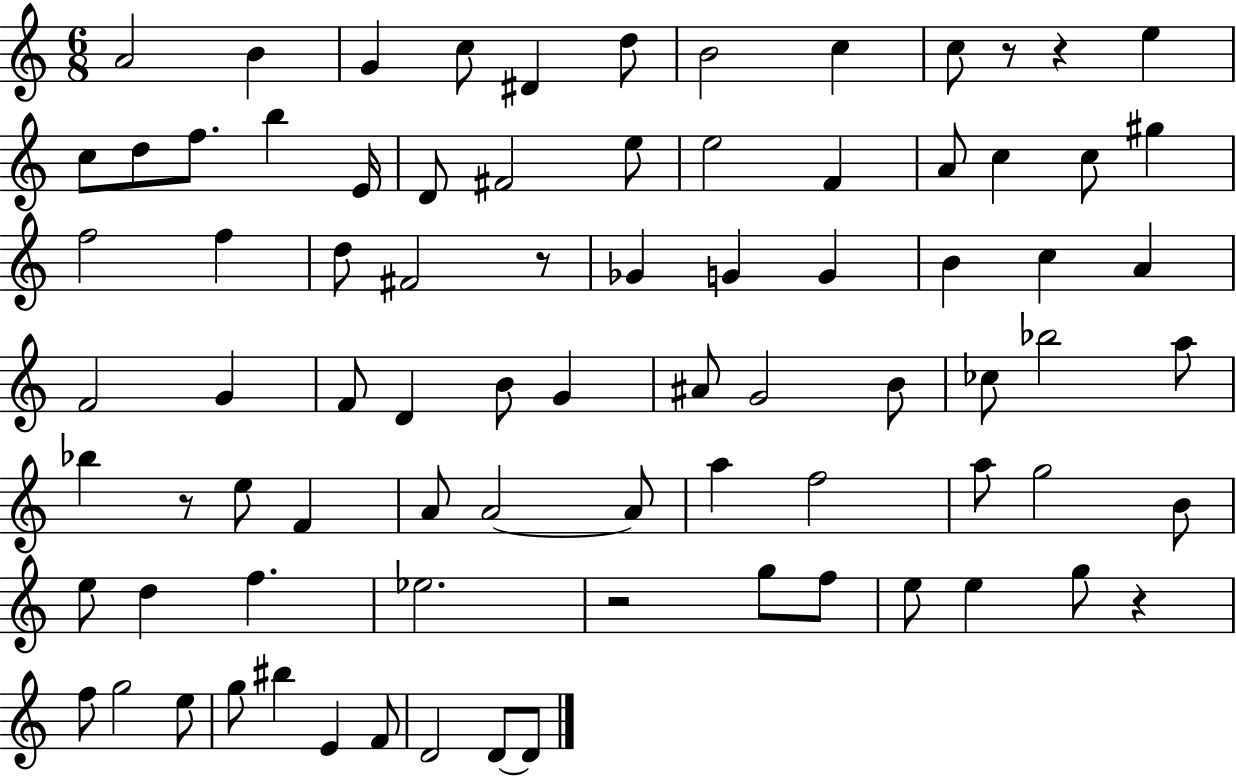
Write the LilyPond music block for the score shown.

{
  \clef treble
  \numericTimeSignature
  \time 6/8
  \key c \major
  a'2 b'4 | g'4 c''8 dis'4 d''8 | b'2 c''4 | c''8 r8 r4 e''4 | \break c''8 d''8 f''8. b''4 e'16 | d'8 fis'2 e''8 | e''2 f'4 | a'8 c''4 c''8 gis''4 | \break f''2 f''4 | d''8 fis'2 r8 | ges'4 g'4 g'4 | b'4 c''4 a'4 | \break f'2 g'4 | f'8 d'4 b'8 g'4 | ais'8 g'2 b'8 | ces''8 bes''2 a''8 | \break bes''4 r8 e''8 f'4 | a'8 a'2~ a'8 | a''4 f''2 | a''8 g''2 b'8 | \break e''8 d''4 f''4. | ees''2. | r2 g''8 f''8 | e''8 e''4 g''8 r4 | \break f''8 g''2 e''8 | g''8 bis''4 e'4 f'8 | d'2 d'8~ d'8 | \bar "|."
}